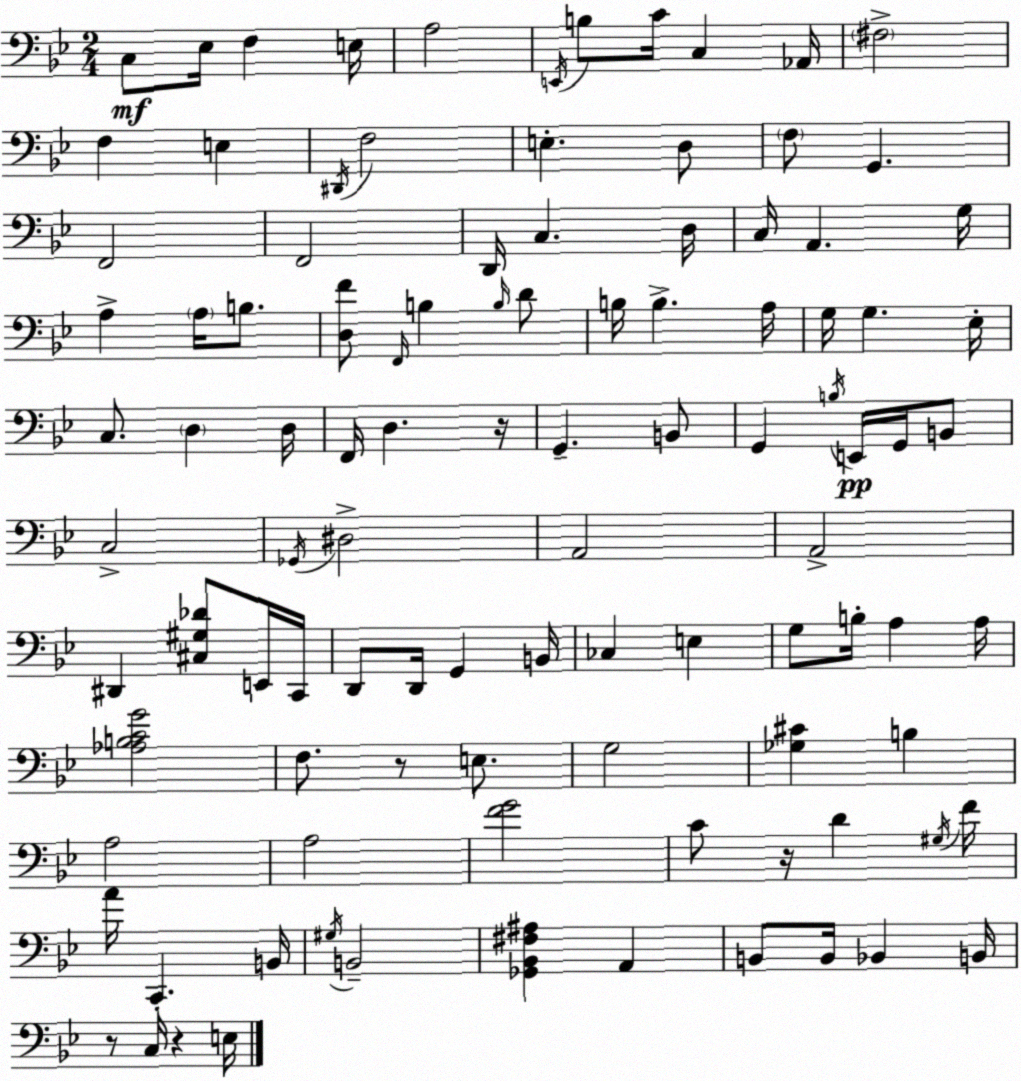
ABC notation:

X:1
T:
M:2/4
L:1/8
K:Bb clef=bass
!mf!C, E,/2 F,2 =E,/2 | A,4 | {/=E,,/2} =B, C/2 C,2 _A,,/2 | !accent!^F,4 |
F,2 =E,2 | {/^D,,/2} F,4 | .=E,3 D, | F, G,,3 |
F,,4 | F,,4 | D,,/2 C,3 D,/2 | C,/2 A,,3 G,/2 |
!accent!A,2 A,/2 =B,3/2 | [D,F] {F,,/2} =B,2 {=B,/2} D | =B,/2 !accent!=B,3 A,/2 | G,/2 G,3 .E,/2 |
C,3/2 D,2 D,/2 | F,,/2 D,3 z/2 | !tenuto!G,,3 =B,, | G,,2 {/=B,/2} !pp!=E,,/2 G,,/2 =B,, |
!accent!C,4 | {/_G,,/2} !accent!^D,4 | A,,4 | !accent!A,,4 |
^D,,2 [^C,^G,_D] =E,,/2 =C,,/2 | D,, D,,/2 G,,2 =B,,/2 | _C,2 =E,2 | G, .=B,/2 A,2 A,/2 |
[_A,=B,CG]4 | F,3/2 z =E,3/2 | G,4 | [_G,^C]2 =B,2 |
A,4 | A,4 | [FG]4 | C z/2 D2 {/^G,/2} F/2 |
A/2 .C,,3 =B,,/2 | {/^G,/2} !tenuto!=B,,4 | [_G,,B,,^F,^A,]2 =A,,2 | =B,, =B,,/2 _B,,2 =B,,/2 |
z C,/2 z2 =E,/2 |]